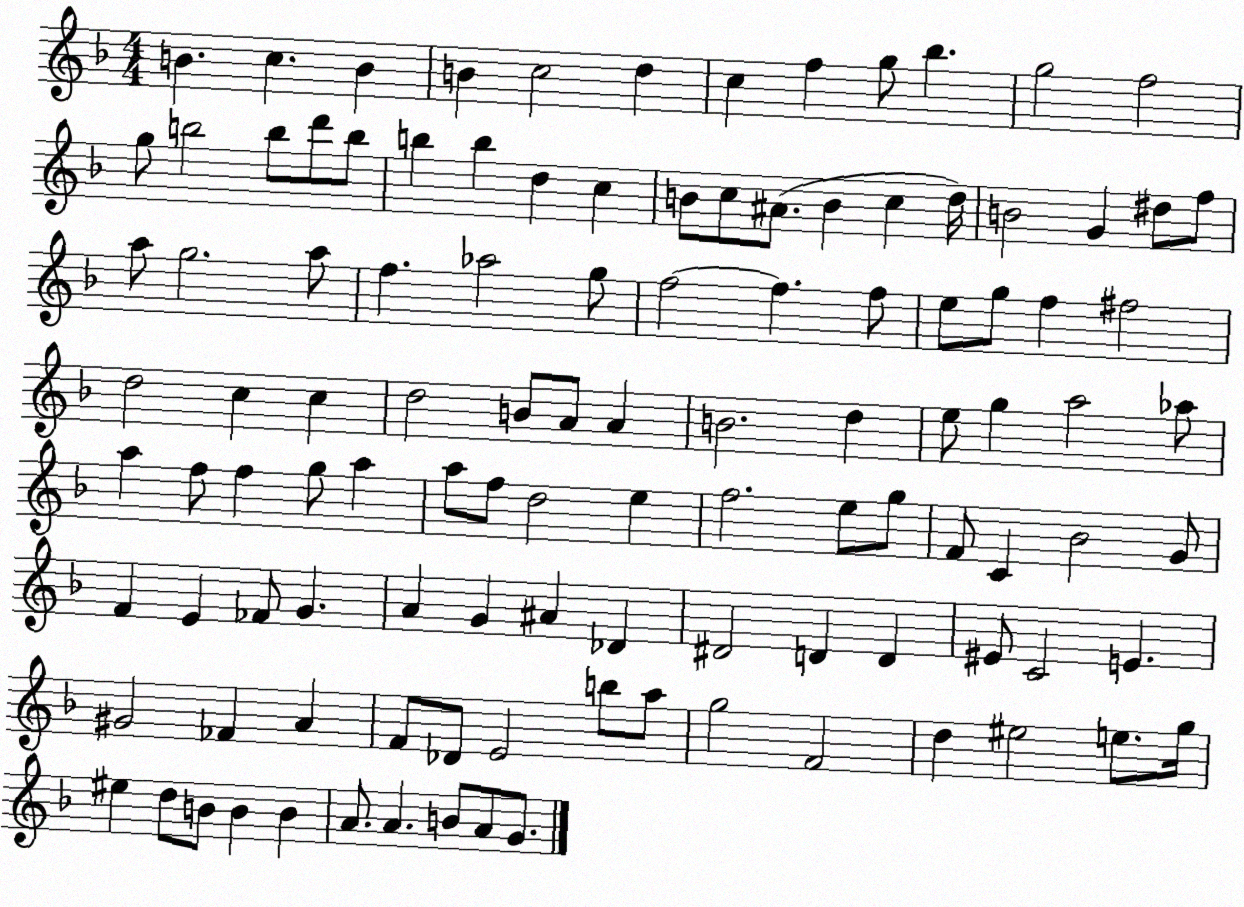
X:1
T:
M:4/4
L:1/8
K:F
=B3 c3 =B2 | =B2 c4 d2 | c2 f2 g b3 | g4 f4 |
g =b4 =b d' =b | =b2 =b2 d2 c2 | =B c (^A3/2 =B2 c2 d/2) | =B4 G2 ^d f |
a g6 a | f3 _a4 g | f4- f3 f | e g f2 ^f4 |
d4 c2 c2 | d4 =B A A2 | =B6 d2 | e g2 a4 _a |
a2 f f2 g a2 | a f d4 e2 | f6 e g | F C2 B4 G |
F2 E2 _F G3 | A2 G2 ^A2 _D2 | ^D4 =D2 =D2 | ^E C4 =E3 |
^G4 _F2 A2 | F _D E4 =b a | g4 F4 | d2 ^e4 =e3/2 g/2 |
^e2 d =B =B2 =B2 | A3/2 A3 =B A G3/2 |]